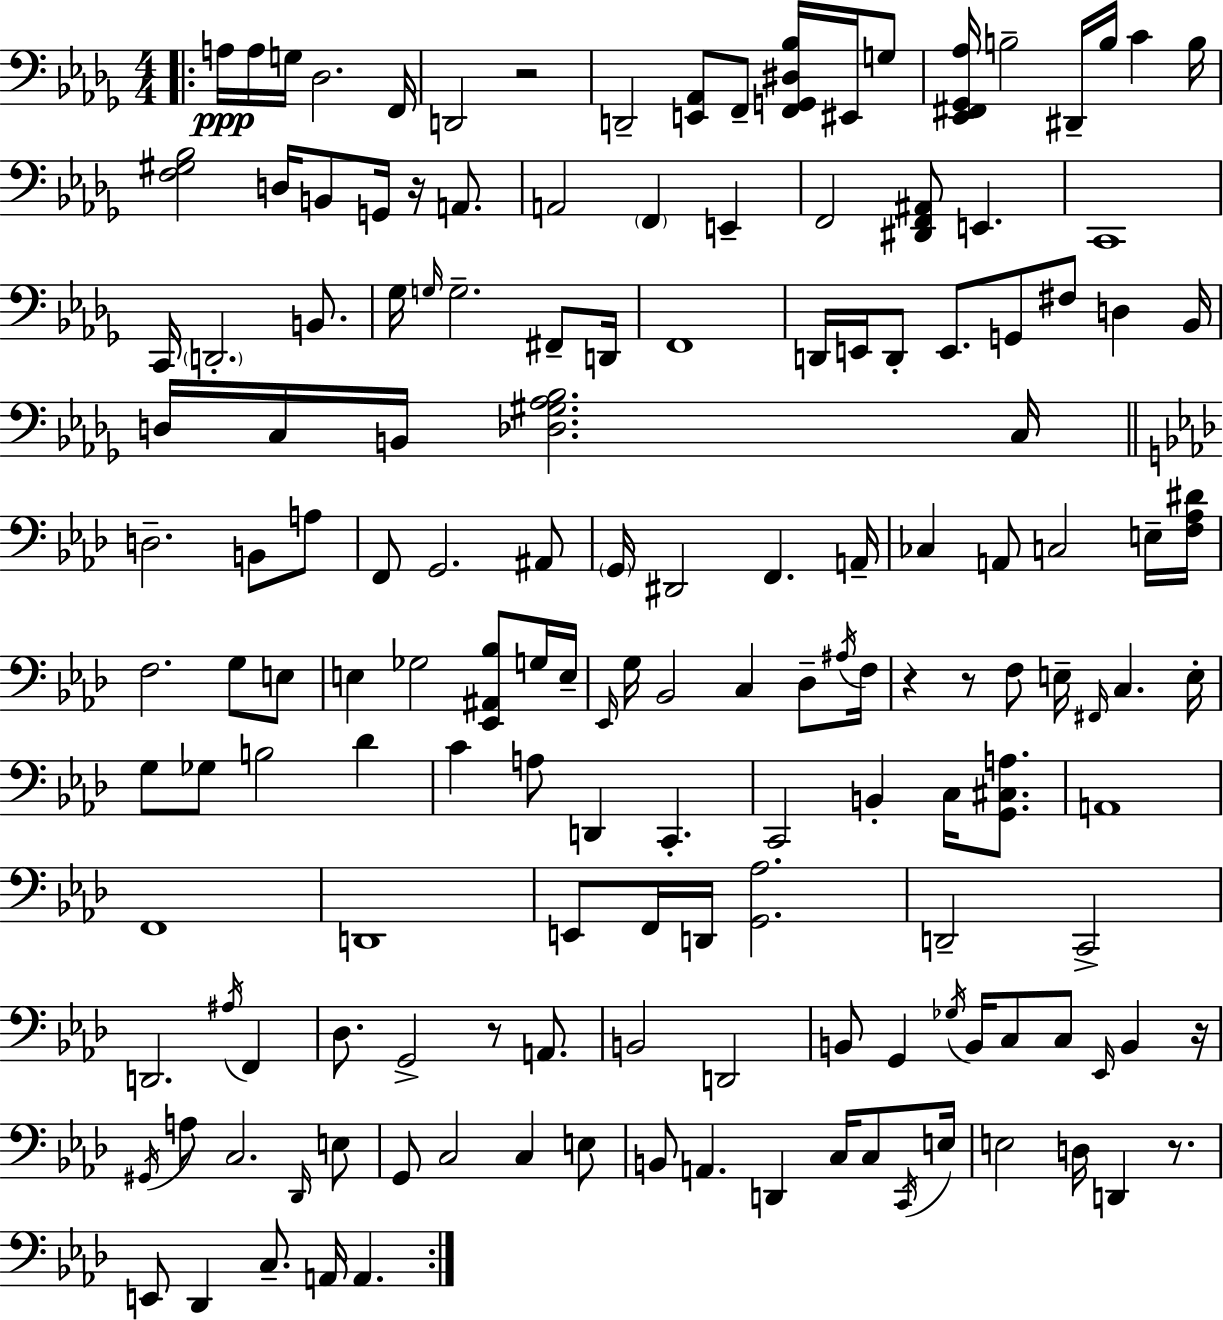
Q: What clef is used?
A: bass